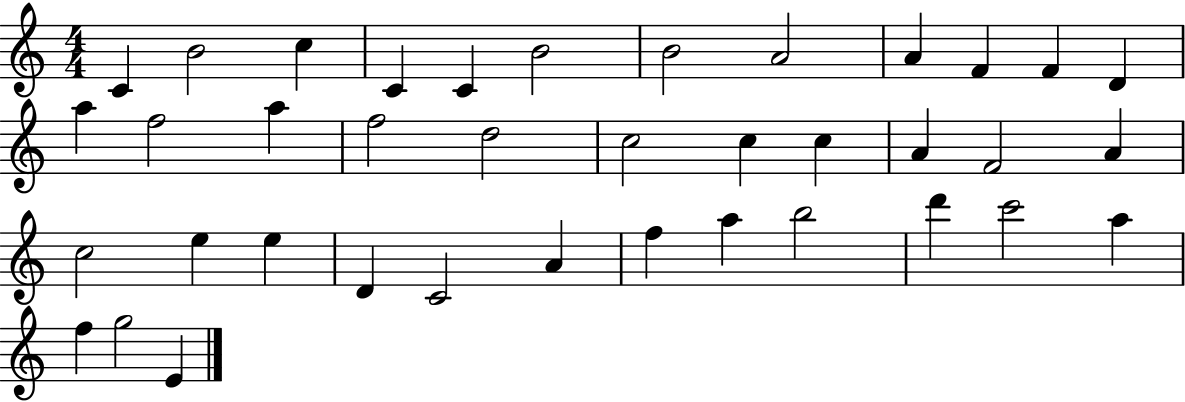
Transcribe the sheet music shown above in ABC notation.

X:1
T:
M:4/4
L:1/8
K:C
C2 B4 c2 | C2 C2 B4 | B4 A4 | A2 F2 F2 D2 |
a2 f4 a2 | f4 d4 | c4 c2 c2 | A2 F4 A2 |
c4 e2 e2 | D2 C4 A2 | f2 a2 b4 | d'2 c'4 a2 |
f2 g4 E2 |]